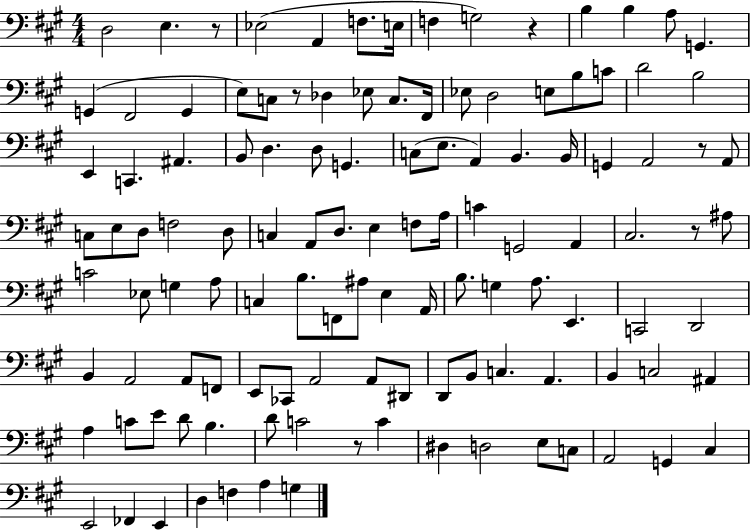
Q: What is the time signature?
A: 4/4